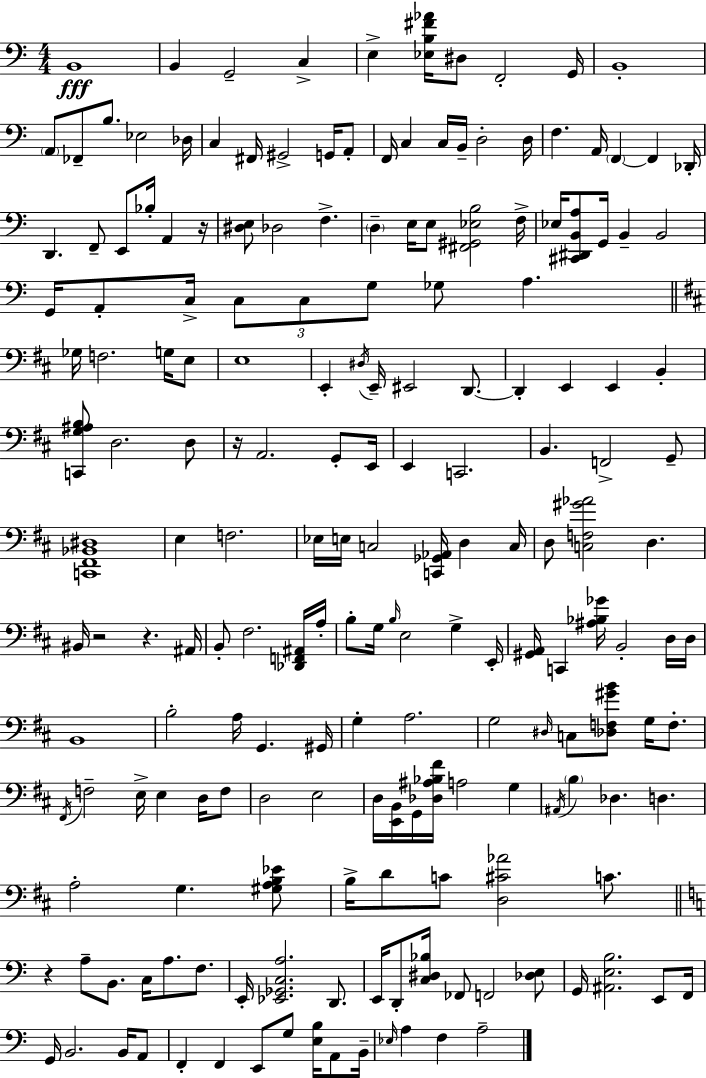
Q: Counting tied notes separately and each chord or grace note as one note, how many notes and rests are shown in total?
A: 189